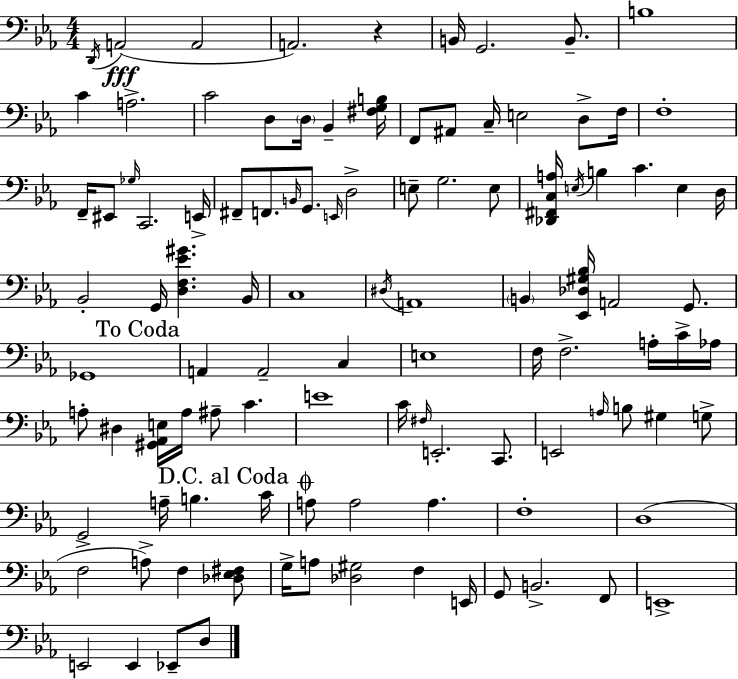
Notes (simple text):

{D2/s} A2/h A2/h A2/h. R/q B2/s G2/h. B2/e. B3/w C4/q A3/h. C4/h D3/e D3/s Bb2/q [F#3,G3,B3]/s F2/e A#2/e C3/s E3/h D3/e F3/s F3/w F2/s E#2/e {Gb3/s} C2/h. E2/s F#2/e F2/e. {B2/s} G2/e. {E2/s} D3/h E3/e G3/h. E3/e [Db2,F#2,C3,A3]/s {E3/s} B3/q C4/q. E3/q D3/s Bb2/h G2/s [D3,F3,Eb4,G#4]/q. Bb2/s C3/w {D#3/s} A2/w B2/q [Eb2,Db3,G#3,Bb3]/s A2/h G2/e. Gb2/w A2/q A2/h C3/q E3/w F3/s F3/h. A3/s C4/s Ab3/s A3/e D#3/q [G#2,Ab2,E3]/s A3/s A#3/e C4/q. E4/w C4/s {F#3/s} E2/h. C2/e. E2/h {A3/s} B3/e G#3/q G3/e G2/h A3/s B3/q. C4/s A3/e A3/h A3/q. F3/w D3/w F3/h A3/e F3/q [Db3,Eb3,F#3]/e G3/s A3/e [Db3,G#3]/h F3/q E2/s G2/e B2/h. F2/e E2/w E2/h E2/q Eb2/e D3/e